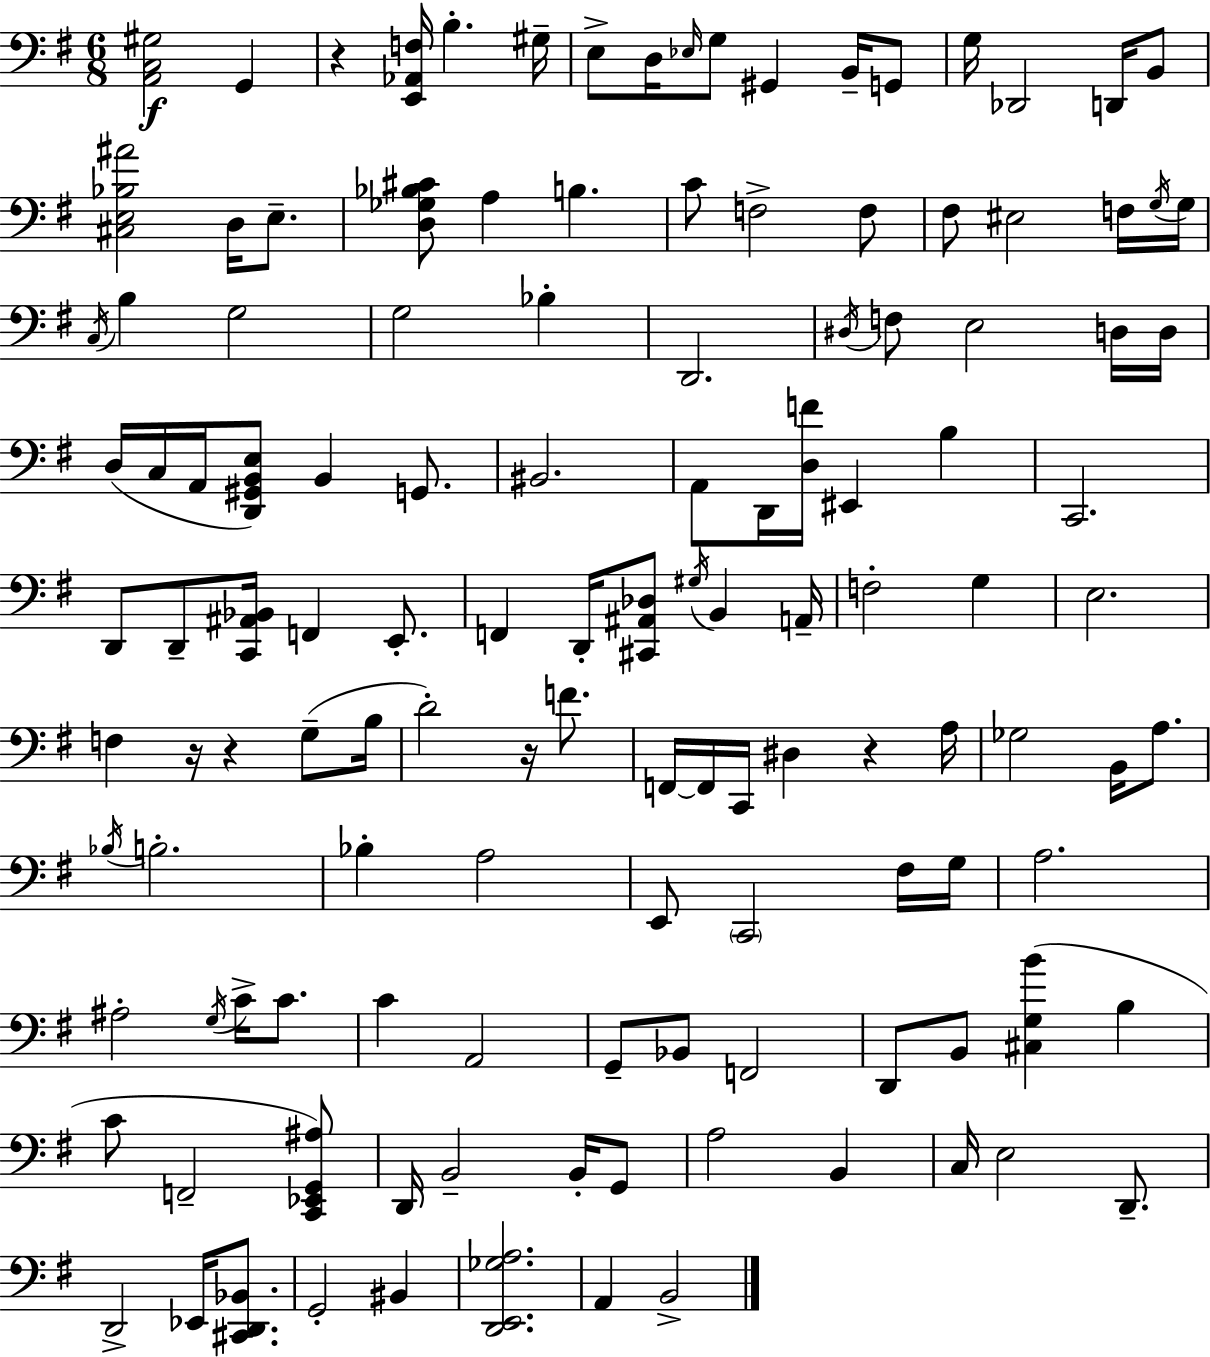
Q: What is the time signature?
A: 6/8